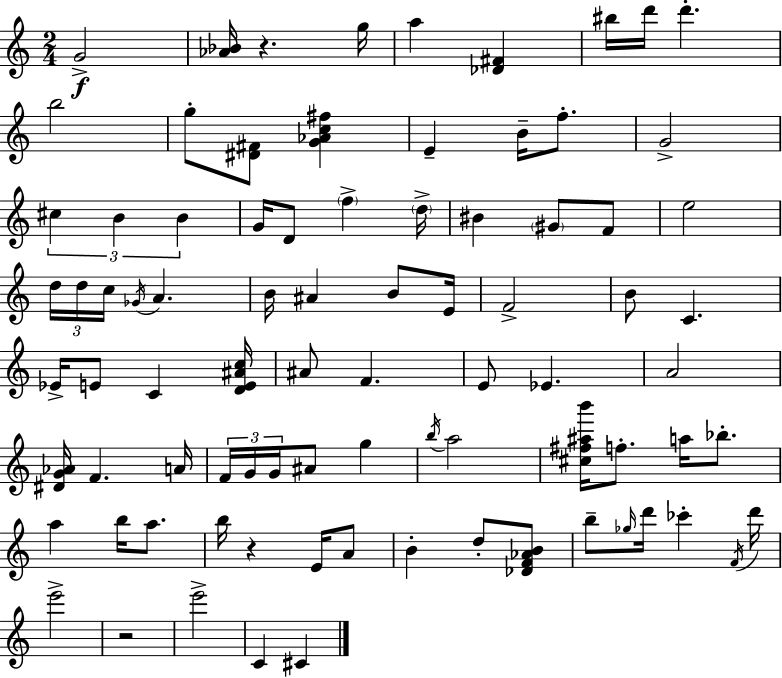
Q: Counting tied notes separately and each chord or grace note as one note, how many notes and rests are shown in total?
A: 84